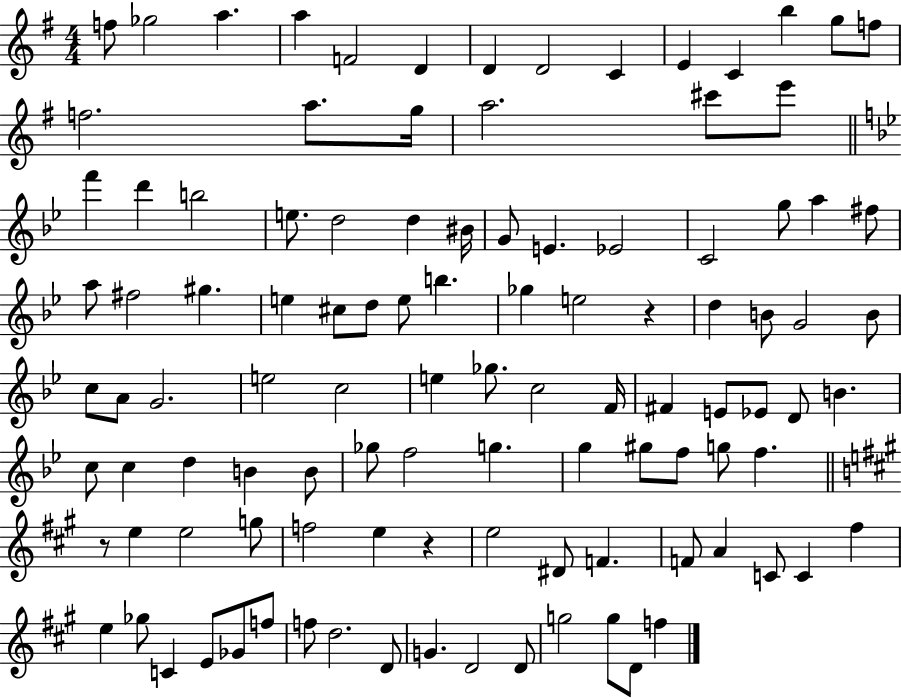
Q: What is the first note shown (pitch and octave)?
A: F5